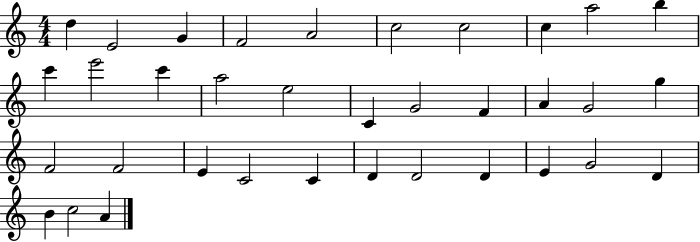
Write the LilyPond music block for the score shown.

{
  \clef treble
  \numericTimeSignature
  \time 4/4
  \key c \major
  d''4 e'2 g'4 | f'2 a'2 | c''2 c''2 | c''4 a''2 b''4 | \break c'''4 e'''2 c'''4 | a''2 e''2 | c'4 g'2 f'4 | a'4 g'2 g''4 | \break f'2 f'2 | e'4 c'2 c'4 | d'4 d'2 d'4 | e'4 g'2 d'4 | \break b'4 c''2 a'4 | \bar "|."
}